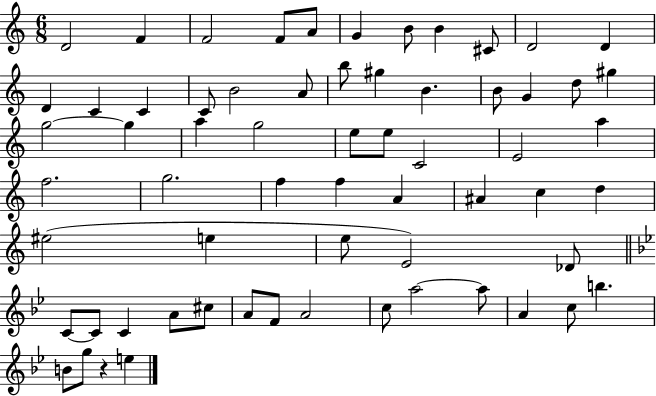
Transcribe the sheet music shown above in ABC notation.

X:1
T:
M:6/8
L:1/8
K:C
D4 F2 | F4 F A | G2 B B2 ^C | D4 D2 |
D2 C2 C2 | C B4 A | b ^g2 B3 | B G2 d ^g2 |
g4- g2 | a2 g4 | e e C4 | E4 a2 |
f6 | g6 | f2 f2 A2 | ^A2 c2 d2 |
(^e4 =e2 | e E4) _D ||
K:Bb
C- C C2 A ^c | A F A4 | c a4- a | A2 c =b3 |
=B g z2 =e2 |]